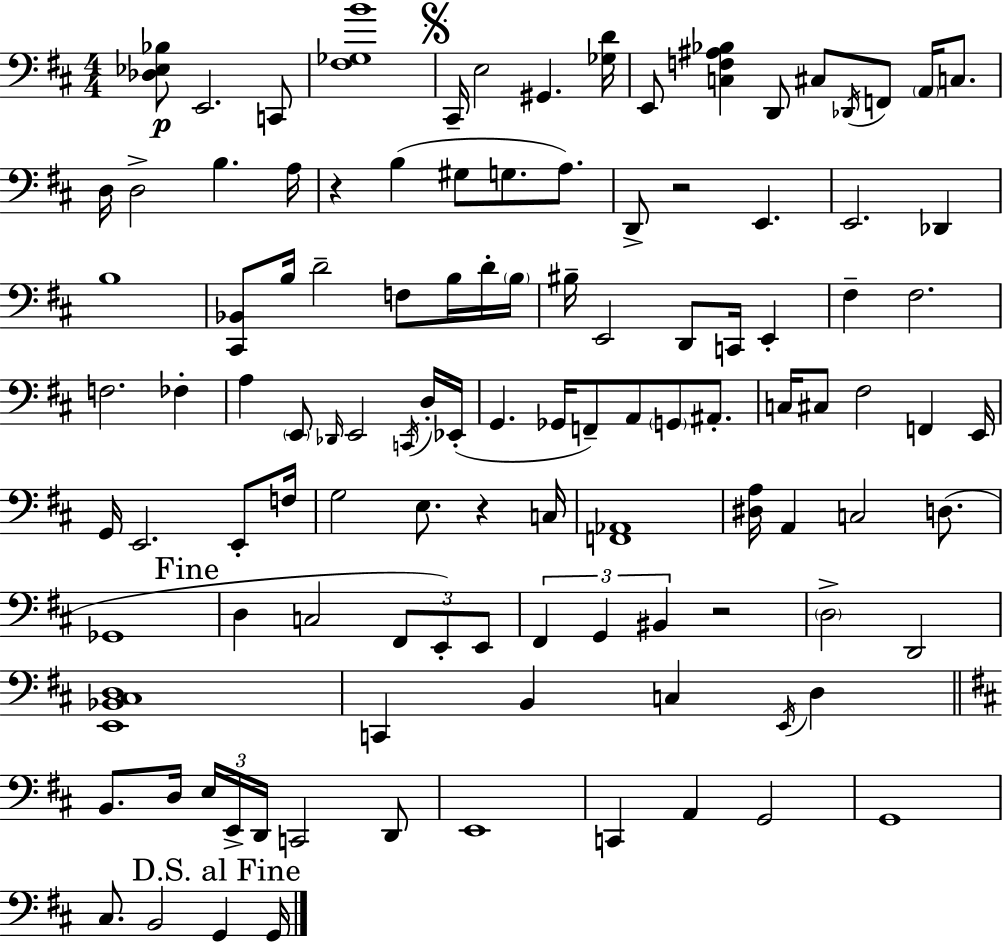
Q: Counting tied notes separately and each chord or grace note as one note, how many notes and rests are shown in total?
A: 112